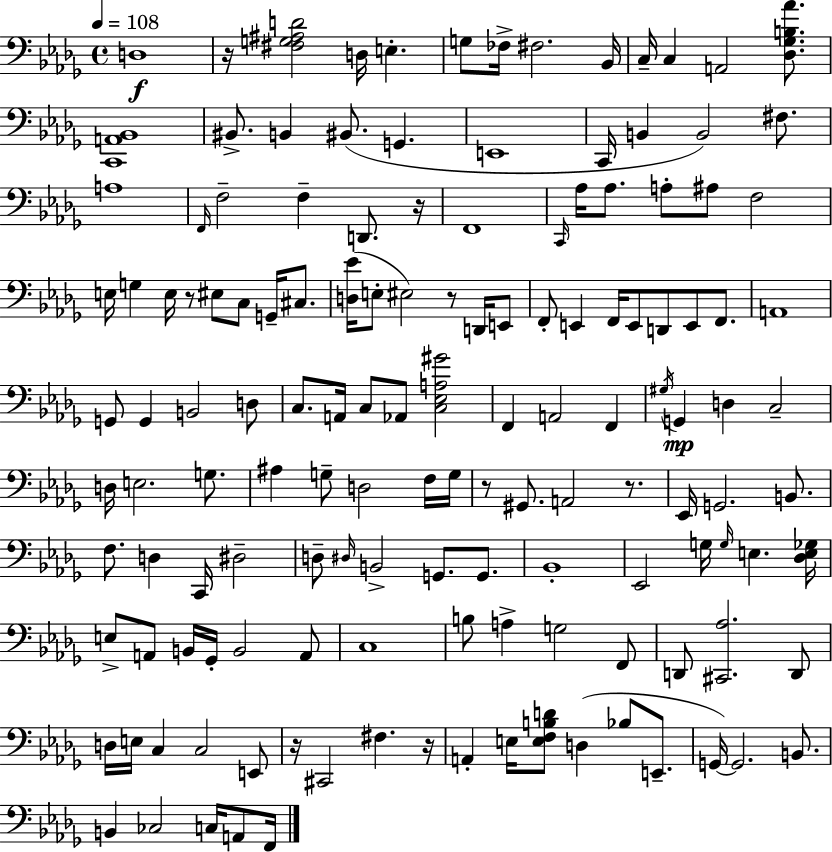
{
  \clef bass
  \time 4/4
  \defaultTimeSignature
  \key bes \minor
  \tempo 4 = 108
  d1\f | r16 <fis g ais d'>2 d16 e4.-. | g8 fes16-> fis2. bes,16 | c16-- c4 a,2 <des ges b aes'>8. | \break <c, a, bes,>1 | bis,8.-> b,4 bis,8.( g,4. | e,1 | c,16 b,4 b,2) fis8. | \break a1 | \grace { f,16 } f2-- f4-- d,8. r16 | f,1 | \grace { c,16 } aes16 aes8. a8-. ais8 f2 | \break e16 g4 e16 r8 eis8 c8 g,16-- cis8. | <d ees'>16( e8-. eis2) r8 d,16 e,8 | f,8-. e,4 f,16 e,8 d,8 e,8 f,8. | a,1 | \break g,8 g,4 b,2 d8 | c8. a,16 c8 aes,8 <c ees a gis'>2 | f,4 a,2 f,4 | \acciaccatura { gis16 }\mp g,4 d4 c2-- | \break d16 e2. g8. | ais4 g8-- d2 f16 g16 | r8 gis,8. a,2 r8. | ees,16 g,2. b,8. | \break f8. d4 c,16 dis2-- | d8-- \grace { dis16 } b,2-> g,8. g,8. | bes,1-. | ees,2 g16 \grace { g16 } e4. <des e ges>16 | \break e8-> a,8 b,16 ges,16-. b,2 a,8 | c1 | b8 a4-> g2 f,8 | d,8 <cis, aes>2. d,8 | \break d16 e16 c4 c2 e,8 | r16 cis,2 fis4. r16 | a,4-. e16 <e f b d'>8 d4( bes8 e,8.-- | g,16~) g,2. b,8. | \break b,4 ces2 c16 a,8 f,16 | \bar "|."
}